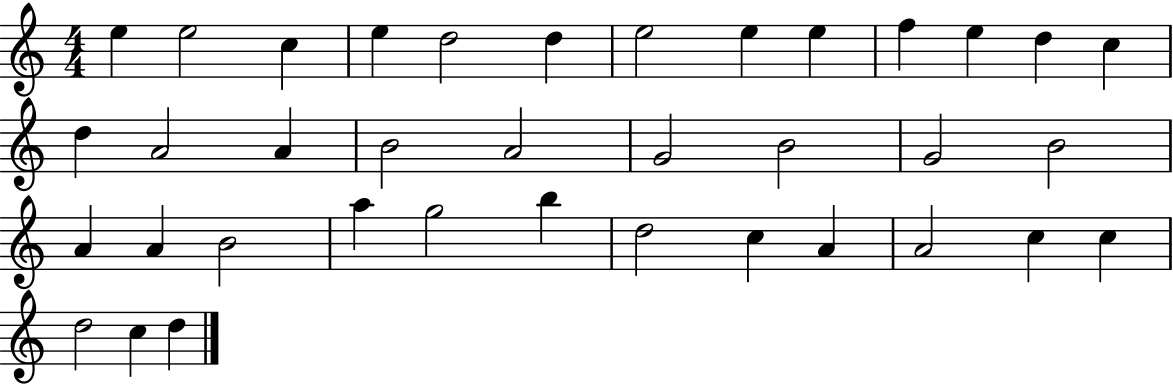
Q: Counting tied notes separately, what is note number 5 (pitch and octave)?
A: D5